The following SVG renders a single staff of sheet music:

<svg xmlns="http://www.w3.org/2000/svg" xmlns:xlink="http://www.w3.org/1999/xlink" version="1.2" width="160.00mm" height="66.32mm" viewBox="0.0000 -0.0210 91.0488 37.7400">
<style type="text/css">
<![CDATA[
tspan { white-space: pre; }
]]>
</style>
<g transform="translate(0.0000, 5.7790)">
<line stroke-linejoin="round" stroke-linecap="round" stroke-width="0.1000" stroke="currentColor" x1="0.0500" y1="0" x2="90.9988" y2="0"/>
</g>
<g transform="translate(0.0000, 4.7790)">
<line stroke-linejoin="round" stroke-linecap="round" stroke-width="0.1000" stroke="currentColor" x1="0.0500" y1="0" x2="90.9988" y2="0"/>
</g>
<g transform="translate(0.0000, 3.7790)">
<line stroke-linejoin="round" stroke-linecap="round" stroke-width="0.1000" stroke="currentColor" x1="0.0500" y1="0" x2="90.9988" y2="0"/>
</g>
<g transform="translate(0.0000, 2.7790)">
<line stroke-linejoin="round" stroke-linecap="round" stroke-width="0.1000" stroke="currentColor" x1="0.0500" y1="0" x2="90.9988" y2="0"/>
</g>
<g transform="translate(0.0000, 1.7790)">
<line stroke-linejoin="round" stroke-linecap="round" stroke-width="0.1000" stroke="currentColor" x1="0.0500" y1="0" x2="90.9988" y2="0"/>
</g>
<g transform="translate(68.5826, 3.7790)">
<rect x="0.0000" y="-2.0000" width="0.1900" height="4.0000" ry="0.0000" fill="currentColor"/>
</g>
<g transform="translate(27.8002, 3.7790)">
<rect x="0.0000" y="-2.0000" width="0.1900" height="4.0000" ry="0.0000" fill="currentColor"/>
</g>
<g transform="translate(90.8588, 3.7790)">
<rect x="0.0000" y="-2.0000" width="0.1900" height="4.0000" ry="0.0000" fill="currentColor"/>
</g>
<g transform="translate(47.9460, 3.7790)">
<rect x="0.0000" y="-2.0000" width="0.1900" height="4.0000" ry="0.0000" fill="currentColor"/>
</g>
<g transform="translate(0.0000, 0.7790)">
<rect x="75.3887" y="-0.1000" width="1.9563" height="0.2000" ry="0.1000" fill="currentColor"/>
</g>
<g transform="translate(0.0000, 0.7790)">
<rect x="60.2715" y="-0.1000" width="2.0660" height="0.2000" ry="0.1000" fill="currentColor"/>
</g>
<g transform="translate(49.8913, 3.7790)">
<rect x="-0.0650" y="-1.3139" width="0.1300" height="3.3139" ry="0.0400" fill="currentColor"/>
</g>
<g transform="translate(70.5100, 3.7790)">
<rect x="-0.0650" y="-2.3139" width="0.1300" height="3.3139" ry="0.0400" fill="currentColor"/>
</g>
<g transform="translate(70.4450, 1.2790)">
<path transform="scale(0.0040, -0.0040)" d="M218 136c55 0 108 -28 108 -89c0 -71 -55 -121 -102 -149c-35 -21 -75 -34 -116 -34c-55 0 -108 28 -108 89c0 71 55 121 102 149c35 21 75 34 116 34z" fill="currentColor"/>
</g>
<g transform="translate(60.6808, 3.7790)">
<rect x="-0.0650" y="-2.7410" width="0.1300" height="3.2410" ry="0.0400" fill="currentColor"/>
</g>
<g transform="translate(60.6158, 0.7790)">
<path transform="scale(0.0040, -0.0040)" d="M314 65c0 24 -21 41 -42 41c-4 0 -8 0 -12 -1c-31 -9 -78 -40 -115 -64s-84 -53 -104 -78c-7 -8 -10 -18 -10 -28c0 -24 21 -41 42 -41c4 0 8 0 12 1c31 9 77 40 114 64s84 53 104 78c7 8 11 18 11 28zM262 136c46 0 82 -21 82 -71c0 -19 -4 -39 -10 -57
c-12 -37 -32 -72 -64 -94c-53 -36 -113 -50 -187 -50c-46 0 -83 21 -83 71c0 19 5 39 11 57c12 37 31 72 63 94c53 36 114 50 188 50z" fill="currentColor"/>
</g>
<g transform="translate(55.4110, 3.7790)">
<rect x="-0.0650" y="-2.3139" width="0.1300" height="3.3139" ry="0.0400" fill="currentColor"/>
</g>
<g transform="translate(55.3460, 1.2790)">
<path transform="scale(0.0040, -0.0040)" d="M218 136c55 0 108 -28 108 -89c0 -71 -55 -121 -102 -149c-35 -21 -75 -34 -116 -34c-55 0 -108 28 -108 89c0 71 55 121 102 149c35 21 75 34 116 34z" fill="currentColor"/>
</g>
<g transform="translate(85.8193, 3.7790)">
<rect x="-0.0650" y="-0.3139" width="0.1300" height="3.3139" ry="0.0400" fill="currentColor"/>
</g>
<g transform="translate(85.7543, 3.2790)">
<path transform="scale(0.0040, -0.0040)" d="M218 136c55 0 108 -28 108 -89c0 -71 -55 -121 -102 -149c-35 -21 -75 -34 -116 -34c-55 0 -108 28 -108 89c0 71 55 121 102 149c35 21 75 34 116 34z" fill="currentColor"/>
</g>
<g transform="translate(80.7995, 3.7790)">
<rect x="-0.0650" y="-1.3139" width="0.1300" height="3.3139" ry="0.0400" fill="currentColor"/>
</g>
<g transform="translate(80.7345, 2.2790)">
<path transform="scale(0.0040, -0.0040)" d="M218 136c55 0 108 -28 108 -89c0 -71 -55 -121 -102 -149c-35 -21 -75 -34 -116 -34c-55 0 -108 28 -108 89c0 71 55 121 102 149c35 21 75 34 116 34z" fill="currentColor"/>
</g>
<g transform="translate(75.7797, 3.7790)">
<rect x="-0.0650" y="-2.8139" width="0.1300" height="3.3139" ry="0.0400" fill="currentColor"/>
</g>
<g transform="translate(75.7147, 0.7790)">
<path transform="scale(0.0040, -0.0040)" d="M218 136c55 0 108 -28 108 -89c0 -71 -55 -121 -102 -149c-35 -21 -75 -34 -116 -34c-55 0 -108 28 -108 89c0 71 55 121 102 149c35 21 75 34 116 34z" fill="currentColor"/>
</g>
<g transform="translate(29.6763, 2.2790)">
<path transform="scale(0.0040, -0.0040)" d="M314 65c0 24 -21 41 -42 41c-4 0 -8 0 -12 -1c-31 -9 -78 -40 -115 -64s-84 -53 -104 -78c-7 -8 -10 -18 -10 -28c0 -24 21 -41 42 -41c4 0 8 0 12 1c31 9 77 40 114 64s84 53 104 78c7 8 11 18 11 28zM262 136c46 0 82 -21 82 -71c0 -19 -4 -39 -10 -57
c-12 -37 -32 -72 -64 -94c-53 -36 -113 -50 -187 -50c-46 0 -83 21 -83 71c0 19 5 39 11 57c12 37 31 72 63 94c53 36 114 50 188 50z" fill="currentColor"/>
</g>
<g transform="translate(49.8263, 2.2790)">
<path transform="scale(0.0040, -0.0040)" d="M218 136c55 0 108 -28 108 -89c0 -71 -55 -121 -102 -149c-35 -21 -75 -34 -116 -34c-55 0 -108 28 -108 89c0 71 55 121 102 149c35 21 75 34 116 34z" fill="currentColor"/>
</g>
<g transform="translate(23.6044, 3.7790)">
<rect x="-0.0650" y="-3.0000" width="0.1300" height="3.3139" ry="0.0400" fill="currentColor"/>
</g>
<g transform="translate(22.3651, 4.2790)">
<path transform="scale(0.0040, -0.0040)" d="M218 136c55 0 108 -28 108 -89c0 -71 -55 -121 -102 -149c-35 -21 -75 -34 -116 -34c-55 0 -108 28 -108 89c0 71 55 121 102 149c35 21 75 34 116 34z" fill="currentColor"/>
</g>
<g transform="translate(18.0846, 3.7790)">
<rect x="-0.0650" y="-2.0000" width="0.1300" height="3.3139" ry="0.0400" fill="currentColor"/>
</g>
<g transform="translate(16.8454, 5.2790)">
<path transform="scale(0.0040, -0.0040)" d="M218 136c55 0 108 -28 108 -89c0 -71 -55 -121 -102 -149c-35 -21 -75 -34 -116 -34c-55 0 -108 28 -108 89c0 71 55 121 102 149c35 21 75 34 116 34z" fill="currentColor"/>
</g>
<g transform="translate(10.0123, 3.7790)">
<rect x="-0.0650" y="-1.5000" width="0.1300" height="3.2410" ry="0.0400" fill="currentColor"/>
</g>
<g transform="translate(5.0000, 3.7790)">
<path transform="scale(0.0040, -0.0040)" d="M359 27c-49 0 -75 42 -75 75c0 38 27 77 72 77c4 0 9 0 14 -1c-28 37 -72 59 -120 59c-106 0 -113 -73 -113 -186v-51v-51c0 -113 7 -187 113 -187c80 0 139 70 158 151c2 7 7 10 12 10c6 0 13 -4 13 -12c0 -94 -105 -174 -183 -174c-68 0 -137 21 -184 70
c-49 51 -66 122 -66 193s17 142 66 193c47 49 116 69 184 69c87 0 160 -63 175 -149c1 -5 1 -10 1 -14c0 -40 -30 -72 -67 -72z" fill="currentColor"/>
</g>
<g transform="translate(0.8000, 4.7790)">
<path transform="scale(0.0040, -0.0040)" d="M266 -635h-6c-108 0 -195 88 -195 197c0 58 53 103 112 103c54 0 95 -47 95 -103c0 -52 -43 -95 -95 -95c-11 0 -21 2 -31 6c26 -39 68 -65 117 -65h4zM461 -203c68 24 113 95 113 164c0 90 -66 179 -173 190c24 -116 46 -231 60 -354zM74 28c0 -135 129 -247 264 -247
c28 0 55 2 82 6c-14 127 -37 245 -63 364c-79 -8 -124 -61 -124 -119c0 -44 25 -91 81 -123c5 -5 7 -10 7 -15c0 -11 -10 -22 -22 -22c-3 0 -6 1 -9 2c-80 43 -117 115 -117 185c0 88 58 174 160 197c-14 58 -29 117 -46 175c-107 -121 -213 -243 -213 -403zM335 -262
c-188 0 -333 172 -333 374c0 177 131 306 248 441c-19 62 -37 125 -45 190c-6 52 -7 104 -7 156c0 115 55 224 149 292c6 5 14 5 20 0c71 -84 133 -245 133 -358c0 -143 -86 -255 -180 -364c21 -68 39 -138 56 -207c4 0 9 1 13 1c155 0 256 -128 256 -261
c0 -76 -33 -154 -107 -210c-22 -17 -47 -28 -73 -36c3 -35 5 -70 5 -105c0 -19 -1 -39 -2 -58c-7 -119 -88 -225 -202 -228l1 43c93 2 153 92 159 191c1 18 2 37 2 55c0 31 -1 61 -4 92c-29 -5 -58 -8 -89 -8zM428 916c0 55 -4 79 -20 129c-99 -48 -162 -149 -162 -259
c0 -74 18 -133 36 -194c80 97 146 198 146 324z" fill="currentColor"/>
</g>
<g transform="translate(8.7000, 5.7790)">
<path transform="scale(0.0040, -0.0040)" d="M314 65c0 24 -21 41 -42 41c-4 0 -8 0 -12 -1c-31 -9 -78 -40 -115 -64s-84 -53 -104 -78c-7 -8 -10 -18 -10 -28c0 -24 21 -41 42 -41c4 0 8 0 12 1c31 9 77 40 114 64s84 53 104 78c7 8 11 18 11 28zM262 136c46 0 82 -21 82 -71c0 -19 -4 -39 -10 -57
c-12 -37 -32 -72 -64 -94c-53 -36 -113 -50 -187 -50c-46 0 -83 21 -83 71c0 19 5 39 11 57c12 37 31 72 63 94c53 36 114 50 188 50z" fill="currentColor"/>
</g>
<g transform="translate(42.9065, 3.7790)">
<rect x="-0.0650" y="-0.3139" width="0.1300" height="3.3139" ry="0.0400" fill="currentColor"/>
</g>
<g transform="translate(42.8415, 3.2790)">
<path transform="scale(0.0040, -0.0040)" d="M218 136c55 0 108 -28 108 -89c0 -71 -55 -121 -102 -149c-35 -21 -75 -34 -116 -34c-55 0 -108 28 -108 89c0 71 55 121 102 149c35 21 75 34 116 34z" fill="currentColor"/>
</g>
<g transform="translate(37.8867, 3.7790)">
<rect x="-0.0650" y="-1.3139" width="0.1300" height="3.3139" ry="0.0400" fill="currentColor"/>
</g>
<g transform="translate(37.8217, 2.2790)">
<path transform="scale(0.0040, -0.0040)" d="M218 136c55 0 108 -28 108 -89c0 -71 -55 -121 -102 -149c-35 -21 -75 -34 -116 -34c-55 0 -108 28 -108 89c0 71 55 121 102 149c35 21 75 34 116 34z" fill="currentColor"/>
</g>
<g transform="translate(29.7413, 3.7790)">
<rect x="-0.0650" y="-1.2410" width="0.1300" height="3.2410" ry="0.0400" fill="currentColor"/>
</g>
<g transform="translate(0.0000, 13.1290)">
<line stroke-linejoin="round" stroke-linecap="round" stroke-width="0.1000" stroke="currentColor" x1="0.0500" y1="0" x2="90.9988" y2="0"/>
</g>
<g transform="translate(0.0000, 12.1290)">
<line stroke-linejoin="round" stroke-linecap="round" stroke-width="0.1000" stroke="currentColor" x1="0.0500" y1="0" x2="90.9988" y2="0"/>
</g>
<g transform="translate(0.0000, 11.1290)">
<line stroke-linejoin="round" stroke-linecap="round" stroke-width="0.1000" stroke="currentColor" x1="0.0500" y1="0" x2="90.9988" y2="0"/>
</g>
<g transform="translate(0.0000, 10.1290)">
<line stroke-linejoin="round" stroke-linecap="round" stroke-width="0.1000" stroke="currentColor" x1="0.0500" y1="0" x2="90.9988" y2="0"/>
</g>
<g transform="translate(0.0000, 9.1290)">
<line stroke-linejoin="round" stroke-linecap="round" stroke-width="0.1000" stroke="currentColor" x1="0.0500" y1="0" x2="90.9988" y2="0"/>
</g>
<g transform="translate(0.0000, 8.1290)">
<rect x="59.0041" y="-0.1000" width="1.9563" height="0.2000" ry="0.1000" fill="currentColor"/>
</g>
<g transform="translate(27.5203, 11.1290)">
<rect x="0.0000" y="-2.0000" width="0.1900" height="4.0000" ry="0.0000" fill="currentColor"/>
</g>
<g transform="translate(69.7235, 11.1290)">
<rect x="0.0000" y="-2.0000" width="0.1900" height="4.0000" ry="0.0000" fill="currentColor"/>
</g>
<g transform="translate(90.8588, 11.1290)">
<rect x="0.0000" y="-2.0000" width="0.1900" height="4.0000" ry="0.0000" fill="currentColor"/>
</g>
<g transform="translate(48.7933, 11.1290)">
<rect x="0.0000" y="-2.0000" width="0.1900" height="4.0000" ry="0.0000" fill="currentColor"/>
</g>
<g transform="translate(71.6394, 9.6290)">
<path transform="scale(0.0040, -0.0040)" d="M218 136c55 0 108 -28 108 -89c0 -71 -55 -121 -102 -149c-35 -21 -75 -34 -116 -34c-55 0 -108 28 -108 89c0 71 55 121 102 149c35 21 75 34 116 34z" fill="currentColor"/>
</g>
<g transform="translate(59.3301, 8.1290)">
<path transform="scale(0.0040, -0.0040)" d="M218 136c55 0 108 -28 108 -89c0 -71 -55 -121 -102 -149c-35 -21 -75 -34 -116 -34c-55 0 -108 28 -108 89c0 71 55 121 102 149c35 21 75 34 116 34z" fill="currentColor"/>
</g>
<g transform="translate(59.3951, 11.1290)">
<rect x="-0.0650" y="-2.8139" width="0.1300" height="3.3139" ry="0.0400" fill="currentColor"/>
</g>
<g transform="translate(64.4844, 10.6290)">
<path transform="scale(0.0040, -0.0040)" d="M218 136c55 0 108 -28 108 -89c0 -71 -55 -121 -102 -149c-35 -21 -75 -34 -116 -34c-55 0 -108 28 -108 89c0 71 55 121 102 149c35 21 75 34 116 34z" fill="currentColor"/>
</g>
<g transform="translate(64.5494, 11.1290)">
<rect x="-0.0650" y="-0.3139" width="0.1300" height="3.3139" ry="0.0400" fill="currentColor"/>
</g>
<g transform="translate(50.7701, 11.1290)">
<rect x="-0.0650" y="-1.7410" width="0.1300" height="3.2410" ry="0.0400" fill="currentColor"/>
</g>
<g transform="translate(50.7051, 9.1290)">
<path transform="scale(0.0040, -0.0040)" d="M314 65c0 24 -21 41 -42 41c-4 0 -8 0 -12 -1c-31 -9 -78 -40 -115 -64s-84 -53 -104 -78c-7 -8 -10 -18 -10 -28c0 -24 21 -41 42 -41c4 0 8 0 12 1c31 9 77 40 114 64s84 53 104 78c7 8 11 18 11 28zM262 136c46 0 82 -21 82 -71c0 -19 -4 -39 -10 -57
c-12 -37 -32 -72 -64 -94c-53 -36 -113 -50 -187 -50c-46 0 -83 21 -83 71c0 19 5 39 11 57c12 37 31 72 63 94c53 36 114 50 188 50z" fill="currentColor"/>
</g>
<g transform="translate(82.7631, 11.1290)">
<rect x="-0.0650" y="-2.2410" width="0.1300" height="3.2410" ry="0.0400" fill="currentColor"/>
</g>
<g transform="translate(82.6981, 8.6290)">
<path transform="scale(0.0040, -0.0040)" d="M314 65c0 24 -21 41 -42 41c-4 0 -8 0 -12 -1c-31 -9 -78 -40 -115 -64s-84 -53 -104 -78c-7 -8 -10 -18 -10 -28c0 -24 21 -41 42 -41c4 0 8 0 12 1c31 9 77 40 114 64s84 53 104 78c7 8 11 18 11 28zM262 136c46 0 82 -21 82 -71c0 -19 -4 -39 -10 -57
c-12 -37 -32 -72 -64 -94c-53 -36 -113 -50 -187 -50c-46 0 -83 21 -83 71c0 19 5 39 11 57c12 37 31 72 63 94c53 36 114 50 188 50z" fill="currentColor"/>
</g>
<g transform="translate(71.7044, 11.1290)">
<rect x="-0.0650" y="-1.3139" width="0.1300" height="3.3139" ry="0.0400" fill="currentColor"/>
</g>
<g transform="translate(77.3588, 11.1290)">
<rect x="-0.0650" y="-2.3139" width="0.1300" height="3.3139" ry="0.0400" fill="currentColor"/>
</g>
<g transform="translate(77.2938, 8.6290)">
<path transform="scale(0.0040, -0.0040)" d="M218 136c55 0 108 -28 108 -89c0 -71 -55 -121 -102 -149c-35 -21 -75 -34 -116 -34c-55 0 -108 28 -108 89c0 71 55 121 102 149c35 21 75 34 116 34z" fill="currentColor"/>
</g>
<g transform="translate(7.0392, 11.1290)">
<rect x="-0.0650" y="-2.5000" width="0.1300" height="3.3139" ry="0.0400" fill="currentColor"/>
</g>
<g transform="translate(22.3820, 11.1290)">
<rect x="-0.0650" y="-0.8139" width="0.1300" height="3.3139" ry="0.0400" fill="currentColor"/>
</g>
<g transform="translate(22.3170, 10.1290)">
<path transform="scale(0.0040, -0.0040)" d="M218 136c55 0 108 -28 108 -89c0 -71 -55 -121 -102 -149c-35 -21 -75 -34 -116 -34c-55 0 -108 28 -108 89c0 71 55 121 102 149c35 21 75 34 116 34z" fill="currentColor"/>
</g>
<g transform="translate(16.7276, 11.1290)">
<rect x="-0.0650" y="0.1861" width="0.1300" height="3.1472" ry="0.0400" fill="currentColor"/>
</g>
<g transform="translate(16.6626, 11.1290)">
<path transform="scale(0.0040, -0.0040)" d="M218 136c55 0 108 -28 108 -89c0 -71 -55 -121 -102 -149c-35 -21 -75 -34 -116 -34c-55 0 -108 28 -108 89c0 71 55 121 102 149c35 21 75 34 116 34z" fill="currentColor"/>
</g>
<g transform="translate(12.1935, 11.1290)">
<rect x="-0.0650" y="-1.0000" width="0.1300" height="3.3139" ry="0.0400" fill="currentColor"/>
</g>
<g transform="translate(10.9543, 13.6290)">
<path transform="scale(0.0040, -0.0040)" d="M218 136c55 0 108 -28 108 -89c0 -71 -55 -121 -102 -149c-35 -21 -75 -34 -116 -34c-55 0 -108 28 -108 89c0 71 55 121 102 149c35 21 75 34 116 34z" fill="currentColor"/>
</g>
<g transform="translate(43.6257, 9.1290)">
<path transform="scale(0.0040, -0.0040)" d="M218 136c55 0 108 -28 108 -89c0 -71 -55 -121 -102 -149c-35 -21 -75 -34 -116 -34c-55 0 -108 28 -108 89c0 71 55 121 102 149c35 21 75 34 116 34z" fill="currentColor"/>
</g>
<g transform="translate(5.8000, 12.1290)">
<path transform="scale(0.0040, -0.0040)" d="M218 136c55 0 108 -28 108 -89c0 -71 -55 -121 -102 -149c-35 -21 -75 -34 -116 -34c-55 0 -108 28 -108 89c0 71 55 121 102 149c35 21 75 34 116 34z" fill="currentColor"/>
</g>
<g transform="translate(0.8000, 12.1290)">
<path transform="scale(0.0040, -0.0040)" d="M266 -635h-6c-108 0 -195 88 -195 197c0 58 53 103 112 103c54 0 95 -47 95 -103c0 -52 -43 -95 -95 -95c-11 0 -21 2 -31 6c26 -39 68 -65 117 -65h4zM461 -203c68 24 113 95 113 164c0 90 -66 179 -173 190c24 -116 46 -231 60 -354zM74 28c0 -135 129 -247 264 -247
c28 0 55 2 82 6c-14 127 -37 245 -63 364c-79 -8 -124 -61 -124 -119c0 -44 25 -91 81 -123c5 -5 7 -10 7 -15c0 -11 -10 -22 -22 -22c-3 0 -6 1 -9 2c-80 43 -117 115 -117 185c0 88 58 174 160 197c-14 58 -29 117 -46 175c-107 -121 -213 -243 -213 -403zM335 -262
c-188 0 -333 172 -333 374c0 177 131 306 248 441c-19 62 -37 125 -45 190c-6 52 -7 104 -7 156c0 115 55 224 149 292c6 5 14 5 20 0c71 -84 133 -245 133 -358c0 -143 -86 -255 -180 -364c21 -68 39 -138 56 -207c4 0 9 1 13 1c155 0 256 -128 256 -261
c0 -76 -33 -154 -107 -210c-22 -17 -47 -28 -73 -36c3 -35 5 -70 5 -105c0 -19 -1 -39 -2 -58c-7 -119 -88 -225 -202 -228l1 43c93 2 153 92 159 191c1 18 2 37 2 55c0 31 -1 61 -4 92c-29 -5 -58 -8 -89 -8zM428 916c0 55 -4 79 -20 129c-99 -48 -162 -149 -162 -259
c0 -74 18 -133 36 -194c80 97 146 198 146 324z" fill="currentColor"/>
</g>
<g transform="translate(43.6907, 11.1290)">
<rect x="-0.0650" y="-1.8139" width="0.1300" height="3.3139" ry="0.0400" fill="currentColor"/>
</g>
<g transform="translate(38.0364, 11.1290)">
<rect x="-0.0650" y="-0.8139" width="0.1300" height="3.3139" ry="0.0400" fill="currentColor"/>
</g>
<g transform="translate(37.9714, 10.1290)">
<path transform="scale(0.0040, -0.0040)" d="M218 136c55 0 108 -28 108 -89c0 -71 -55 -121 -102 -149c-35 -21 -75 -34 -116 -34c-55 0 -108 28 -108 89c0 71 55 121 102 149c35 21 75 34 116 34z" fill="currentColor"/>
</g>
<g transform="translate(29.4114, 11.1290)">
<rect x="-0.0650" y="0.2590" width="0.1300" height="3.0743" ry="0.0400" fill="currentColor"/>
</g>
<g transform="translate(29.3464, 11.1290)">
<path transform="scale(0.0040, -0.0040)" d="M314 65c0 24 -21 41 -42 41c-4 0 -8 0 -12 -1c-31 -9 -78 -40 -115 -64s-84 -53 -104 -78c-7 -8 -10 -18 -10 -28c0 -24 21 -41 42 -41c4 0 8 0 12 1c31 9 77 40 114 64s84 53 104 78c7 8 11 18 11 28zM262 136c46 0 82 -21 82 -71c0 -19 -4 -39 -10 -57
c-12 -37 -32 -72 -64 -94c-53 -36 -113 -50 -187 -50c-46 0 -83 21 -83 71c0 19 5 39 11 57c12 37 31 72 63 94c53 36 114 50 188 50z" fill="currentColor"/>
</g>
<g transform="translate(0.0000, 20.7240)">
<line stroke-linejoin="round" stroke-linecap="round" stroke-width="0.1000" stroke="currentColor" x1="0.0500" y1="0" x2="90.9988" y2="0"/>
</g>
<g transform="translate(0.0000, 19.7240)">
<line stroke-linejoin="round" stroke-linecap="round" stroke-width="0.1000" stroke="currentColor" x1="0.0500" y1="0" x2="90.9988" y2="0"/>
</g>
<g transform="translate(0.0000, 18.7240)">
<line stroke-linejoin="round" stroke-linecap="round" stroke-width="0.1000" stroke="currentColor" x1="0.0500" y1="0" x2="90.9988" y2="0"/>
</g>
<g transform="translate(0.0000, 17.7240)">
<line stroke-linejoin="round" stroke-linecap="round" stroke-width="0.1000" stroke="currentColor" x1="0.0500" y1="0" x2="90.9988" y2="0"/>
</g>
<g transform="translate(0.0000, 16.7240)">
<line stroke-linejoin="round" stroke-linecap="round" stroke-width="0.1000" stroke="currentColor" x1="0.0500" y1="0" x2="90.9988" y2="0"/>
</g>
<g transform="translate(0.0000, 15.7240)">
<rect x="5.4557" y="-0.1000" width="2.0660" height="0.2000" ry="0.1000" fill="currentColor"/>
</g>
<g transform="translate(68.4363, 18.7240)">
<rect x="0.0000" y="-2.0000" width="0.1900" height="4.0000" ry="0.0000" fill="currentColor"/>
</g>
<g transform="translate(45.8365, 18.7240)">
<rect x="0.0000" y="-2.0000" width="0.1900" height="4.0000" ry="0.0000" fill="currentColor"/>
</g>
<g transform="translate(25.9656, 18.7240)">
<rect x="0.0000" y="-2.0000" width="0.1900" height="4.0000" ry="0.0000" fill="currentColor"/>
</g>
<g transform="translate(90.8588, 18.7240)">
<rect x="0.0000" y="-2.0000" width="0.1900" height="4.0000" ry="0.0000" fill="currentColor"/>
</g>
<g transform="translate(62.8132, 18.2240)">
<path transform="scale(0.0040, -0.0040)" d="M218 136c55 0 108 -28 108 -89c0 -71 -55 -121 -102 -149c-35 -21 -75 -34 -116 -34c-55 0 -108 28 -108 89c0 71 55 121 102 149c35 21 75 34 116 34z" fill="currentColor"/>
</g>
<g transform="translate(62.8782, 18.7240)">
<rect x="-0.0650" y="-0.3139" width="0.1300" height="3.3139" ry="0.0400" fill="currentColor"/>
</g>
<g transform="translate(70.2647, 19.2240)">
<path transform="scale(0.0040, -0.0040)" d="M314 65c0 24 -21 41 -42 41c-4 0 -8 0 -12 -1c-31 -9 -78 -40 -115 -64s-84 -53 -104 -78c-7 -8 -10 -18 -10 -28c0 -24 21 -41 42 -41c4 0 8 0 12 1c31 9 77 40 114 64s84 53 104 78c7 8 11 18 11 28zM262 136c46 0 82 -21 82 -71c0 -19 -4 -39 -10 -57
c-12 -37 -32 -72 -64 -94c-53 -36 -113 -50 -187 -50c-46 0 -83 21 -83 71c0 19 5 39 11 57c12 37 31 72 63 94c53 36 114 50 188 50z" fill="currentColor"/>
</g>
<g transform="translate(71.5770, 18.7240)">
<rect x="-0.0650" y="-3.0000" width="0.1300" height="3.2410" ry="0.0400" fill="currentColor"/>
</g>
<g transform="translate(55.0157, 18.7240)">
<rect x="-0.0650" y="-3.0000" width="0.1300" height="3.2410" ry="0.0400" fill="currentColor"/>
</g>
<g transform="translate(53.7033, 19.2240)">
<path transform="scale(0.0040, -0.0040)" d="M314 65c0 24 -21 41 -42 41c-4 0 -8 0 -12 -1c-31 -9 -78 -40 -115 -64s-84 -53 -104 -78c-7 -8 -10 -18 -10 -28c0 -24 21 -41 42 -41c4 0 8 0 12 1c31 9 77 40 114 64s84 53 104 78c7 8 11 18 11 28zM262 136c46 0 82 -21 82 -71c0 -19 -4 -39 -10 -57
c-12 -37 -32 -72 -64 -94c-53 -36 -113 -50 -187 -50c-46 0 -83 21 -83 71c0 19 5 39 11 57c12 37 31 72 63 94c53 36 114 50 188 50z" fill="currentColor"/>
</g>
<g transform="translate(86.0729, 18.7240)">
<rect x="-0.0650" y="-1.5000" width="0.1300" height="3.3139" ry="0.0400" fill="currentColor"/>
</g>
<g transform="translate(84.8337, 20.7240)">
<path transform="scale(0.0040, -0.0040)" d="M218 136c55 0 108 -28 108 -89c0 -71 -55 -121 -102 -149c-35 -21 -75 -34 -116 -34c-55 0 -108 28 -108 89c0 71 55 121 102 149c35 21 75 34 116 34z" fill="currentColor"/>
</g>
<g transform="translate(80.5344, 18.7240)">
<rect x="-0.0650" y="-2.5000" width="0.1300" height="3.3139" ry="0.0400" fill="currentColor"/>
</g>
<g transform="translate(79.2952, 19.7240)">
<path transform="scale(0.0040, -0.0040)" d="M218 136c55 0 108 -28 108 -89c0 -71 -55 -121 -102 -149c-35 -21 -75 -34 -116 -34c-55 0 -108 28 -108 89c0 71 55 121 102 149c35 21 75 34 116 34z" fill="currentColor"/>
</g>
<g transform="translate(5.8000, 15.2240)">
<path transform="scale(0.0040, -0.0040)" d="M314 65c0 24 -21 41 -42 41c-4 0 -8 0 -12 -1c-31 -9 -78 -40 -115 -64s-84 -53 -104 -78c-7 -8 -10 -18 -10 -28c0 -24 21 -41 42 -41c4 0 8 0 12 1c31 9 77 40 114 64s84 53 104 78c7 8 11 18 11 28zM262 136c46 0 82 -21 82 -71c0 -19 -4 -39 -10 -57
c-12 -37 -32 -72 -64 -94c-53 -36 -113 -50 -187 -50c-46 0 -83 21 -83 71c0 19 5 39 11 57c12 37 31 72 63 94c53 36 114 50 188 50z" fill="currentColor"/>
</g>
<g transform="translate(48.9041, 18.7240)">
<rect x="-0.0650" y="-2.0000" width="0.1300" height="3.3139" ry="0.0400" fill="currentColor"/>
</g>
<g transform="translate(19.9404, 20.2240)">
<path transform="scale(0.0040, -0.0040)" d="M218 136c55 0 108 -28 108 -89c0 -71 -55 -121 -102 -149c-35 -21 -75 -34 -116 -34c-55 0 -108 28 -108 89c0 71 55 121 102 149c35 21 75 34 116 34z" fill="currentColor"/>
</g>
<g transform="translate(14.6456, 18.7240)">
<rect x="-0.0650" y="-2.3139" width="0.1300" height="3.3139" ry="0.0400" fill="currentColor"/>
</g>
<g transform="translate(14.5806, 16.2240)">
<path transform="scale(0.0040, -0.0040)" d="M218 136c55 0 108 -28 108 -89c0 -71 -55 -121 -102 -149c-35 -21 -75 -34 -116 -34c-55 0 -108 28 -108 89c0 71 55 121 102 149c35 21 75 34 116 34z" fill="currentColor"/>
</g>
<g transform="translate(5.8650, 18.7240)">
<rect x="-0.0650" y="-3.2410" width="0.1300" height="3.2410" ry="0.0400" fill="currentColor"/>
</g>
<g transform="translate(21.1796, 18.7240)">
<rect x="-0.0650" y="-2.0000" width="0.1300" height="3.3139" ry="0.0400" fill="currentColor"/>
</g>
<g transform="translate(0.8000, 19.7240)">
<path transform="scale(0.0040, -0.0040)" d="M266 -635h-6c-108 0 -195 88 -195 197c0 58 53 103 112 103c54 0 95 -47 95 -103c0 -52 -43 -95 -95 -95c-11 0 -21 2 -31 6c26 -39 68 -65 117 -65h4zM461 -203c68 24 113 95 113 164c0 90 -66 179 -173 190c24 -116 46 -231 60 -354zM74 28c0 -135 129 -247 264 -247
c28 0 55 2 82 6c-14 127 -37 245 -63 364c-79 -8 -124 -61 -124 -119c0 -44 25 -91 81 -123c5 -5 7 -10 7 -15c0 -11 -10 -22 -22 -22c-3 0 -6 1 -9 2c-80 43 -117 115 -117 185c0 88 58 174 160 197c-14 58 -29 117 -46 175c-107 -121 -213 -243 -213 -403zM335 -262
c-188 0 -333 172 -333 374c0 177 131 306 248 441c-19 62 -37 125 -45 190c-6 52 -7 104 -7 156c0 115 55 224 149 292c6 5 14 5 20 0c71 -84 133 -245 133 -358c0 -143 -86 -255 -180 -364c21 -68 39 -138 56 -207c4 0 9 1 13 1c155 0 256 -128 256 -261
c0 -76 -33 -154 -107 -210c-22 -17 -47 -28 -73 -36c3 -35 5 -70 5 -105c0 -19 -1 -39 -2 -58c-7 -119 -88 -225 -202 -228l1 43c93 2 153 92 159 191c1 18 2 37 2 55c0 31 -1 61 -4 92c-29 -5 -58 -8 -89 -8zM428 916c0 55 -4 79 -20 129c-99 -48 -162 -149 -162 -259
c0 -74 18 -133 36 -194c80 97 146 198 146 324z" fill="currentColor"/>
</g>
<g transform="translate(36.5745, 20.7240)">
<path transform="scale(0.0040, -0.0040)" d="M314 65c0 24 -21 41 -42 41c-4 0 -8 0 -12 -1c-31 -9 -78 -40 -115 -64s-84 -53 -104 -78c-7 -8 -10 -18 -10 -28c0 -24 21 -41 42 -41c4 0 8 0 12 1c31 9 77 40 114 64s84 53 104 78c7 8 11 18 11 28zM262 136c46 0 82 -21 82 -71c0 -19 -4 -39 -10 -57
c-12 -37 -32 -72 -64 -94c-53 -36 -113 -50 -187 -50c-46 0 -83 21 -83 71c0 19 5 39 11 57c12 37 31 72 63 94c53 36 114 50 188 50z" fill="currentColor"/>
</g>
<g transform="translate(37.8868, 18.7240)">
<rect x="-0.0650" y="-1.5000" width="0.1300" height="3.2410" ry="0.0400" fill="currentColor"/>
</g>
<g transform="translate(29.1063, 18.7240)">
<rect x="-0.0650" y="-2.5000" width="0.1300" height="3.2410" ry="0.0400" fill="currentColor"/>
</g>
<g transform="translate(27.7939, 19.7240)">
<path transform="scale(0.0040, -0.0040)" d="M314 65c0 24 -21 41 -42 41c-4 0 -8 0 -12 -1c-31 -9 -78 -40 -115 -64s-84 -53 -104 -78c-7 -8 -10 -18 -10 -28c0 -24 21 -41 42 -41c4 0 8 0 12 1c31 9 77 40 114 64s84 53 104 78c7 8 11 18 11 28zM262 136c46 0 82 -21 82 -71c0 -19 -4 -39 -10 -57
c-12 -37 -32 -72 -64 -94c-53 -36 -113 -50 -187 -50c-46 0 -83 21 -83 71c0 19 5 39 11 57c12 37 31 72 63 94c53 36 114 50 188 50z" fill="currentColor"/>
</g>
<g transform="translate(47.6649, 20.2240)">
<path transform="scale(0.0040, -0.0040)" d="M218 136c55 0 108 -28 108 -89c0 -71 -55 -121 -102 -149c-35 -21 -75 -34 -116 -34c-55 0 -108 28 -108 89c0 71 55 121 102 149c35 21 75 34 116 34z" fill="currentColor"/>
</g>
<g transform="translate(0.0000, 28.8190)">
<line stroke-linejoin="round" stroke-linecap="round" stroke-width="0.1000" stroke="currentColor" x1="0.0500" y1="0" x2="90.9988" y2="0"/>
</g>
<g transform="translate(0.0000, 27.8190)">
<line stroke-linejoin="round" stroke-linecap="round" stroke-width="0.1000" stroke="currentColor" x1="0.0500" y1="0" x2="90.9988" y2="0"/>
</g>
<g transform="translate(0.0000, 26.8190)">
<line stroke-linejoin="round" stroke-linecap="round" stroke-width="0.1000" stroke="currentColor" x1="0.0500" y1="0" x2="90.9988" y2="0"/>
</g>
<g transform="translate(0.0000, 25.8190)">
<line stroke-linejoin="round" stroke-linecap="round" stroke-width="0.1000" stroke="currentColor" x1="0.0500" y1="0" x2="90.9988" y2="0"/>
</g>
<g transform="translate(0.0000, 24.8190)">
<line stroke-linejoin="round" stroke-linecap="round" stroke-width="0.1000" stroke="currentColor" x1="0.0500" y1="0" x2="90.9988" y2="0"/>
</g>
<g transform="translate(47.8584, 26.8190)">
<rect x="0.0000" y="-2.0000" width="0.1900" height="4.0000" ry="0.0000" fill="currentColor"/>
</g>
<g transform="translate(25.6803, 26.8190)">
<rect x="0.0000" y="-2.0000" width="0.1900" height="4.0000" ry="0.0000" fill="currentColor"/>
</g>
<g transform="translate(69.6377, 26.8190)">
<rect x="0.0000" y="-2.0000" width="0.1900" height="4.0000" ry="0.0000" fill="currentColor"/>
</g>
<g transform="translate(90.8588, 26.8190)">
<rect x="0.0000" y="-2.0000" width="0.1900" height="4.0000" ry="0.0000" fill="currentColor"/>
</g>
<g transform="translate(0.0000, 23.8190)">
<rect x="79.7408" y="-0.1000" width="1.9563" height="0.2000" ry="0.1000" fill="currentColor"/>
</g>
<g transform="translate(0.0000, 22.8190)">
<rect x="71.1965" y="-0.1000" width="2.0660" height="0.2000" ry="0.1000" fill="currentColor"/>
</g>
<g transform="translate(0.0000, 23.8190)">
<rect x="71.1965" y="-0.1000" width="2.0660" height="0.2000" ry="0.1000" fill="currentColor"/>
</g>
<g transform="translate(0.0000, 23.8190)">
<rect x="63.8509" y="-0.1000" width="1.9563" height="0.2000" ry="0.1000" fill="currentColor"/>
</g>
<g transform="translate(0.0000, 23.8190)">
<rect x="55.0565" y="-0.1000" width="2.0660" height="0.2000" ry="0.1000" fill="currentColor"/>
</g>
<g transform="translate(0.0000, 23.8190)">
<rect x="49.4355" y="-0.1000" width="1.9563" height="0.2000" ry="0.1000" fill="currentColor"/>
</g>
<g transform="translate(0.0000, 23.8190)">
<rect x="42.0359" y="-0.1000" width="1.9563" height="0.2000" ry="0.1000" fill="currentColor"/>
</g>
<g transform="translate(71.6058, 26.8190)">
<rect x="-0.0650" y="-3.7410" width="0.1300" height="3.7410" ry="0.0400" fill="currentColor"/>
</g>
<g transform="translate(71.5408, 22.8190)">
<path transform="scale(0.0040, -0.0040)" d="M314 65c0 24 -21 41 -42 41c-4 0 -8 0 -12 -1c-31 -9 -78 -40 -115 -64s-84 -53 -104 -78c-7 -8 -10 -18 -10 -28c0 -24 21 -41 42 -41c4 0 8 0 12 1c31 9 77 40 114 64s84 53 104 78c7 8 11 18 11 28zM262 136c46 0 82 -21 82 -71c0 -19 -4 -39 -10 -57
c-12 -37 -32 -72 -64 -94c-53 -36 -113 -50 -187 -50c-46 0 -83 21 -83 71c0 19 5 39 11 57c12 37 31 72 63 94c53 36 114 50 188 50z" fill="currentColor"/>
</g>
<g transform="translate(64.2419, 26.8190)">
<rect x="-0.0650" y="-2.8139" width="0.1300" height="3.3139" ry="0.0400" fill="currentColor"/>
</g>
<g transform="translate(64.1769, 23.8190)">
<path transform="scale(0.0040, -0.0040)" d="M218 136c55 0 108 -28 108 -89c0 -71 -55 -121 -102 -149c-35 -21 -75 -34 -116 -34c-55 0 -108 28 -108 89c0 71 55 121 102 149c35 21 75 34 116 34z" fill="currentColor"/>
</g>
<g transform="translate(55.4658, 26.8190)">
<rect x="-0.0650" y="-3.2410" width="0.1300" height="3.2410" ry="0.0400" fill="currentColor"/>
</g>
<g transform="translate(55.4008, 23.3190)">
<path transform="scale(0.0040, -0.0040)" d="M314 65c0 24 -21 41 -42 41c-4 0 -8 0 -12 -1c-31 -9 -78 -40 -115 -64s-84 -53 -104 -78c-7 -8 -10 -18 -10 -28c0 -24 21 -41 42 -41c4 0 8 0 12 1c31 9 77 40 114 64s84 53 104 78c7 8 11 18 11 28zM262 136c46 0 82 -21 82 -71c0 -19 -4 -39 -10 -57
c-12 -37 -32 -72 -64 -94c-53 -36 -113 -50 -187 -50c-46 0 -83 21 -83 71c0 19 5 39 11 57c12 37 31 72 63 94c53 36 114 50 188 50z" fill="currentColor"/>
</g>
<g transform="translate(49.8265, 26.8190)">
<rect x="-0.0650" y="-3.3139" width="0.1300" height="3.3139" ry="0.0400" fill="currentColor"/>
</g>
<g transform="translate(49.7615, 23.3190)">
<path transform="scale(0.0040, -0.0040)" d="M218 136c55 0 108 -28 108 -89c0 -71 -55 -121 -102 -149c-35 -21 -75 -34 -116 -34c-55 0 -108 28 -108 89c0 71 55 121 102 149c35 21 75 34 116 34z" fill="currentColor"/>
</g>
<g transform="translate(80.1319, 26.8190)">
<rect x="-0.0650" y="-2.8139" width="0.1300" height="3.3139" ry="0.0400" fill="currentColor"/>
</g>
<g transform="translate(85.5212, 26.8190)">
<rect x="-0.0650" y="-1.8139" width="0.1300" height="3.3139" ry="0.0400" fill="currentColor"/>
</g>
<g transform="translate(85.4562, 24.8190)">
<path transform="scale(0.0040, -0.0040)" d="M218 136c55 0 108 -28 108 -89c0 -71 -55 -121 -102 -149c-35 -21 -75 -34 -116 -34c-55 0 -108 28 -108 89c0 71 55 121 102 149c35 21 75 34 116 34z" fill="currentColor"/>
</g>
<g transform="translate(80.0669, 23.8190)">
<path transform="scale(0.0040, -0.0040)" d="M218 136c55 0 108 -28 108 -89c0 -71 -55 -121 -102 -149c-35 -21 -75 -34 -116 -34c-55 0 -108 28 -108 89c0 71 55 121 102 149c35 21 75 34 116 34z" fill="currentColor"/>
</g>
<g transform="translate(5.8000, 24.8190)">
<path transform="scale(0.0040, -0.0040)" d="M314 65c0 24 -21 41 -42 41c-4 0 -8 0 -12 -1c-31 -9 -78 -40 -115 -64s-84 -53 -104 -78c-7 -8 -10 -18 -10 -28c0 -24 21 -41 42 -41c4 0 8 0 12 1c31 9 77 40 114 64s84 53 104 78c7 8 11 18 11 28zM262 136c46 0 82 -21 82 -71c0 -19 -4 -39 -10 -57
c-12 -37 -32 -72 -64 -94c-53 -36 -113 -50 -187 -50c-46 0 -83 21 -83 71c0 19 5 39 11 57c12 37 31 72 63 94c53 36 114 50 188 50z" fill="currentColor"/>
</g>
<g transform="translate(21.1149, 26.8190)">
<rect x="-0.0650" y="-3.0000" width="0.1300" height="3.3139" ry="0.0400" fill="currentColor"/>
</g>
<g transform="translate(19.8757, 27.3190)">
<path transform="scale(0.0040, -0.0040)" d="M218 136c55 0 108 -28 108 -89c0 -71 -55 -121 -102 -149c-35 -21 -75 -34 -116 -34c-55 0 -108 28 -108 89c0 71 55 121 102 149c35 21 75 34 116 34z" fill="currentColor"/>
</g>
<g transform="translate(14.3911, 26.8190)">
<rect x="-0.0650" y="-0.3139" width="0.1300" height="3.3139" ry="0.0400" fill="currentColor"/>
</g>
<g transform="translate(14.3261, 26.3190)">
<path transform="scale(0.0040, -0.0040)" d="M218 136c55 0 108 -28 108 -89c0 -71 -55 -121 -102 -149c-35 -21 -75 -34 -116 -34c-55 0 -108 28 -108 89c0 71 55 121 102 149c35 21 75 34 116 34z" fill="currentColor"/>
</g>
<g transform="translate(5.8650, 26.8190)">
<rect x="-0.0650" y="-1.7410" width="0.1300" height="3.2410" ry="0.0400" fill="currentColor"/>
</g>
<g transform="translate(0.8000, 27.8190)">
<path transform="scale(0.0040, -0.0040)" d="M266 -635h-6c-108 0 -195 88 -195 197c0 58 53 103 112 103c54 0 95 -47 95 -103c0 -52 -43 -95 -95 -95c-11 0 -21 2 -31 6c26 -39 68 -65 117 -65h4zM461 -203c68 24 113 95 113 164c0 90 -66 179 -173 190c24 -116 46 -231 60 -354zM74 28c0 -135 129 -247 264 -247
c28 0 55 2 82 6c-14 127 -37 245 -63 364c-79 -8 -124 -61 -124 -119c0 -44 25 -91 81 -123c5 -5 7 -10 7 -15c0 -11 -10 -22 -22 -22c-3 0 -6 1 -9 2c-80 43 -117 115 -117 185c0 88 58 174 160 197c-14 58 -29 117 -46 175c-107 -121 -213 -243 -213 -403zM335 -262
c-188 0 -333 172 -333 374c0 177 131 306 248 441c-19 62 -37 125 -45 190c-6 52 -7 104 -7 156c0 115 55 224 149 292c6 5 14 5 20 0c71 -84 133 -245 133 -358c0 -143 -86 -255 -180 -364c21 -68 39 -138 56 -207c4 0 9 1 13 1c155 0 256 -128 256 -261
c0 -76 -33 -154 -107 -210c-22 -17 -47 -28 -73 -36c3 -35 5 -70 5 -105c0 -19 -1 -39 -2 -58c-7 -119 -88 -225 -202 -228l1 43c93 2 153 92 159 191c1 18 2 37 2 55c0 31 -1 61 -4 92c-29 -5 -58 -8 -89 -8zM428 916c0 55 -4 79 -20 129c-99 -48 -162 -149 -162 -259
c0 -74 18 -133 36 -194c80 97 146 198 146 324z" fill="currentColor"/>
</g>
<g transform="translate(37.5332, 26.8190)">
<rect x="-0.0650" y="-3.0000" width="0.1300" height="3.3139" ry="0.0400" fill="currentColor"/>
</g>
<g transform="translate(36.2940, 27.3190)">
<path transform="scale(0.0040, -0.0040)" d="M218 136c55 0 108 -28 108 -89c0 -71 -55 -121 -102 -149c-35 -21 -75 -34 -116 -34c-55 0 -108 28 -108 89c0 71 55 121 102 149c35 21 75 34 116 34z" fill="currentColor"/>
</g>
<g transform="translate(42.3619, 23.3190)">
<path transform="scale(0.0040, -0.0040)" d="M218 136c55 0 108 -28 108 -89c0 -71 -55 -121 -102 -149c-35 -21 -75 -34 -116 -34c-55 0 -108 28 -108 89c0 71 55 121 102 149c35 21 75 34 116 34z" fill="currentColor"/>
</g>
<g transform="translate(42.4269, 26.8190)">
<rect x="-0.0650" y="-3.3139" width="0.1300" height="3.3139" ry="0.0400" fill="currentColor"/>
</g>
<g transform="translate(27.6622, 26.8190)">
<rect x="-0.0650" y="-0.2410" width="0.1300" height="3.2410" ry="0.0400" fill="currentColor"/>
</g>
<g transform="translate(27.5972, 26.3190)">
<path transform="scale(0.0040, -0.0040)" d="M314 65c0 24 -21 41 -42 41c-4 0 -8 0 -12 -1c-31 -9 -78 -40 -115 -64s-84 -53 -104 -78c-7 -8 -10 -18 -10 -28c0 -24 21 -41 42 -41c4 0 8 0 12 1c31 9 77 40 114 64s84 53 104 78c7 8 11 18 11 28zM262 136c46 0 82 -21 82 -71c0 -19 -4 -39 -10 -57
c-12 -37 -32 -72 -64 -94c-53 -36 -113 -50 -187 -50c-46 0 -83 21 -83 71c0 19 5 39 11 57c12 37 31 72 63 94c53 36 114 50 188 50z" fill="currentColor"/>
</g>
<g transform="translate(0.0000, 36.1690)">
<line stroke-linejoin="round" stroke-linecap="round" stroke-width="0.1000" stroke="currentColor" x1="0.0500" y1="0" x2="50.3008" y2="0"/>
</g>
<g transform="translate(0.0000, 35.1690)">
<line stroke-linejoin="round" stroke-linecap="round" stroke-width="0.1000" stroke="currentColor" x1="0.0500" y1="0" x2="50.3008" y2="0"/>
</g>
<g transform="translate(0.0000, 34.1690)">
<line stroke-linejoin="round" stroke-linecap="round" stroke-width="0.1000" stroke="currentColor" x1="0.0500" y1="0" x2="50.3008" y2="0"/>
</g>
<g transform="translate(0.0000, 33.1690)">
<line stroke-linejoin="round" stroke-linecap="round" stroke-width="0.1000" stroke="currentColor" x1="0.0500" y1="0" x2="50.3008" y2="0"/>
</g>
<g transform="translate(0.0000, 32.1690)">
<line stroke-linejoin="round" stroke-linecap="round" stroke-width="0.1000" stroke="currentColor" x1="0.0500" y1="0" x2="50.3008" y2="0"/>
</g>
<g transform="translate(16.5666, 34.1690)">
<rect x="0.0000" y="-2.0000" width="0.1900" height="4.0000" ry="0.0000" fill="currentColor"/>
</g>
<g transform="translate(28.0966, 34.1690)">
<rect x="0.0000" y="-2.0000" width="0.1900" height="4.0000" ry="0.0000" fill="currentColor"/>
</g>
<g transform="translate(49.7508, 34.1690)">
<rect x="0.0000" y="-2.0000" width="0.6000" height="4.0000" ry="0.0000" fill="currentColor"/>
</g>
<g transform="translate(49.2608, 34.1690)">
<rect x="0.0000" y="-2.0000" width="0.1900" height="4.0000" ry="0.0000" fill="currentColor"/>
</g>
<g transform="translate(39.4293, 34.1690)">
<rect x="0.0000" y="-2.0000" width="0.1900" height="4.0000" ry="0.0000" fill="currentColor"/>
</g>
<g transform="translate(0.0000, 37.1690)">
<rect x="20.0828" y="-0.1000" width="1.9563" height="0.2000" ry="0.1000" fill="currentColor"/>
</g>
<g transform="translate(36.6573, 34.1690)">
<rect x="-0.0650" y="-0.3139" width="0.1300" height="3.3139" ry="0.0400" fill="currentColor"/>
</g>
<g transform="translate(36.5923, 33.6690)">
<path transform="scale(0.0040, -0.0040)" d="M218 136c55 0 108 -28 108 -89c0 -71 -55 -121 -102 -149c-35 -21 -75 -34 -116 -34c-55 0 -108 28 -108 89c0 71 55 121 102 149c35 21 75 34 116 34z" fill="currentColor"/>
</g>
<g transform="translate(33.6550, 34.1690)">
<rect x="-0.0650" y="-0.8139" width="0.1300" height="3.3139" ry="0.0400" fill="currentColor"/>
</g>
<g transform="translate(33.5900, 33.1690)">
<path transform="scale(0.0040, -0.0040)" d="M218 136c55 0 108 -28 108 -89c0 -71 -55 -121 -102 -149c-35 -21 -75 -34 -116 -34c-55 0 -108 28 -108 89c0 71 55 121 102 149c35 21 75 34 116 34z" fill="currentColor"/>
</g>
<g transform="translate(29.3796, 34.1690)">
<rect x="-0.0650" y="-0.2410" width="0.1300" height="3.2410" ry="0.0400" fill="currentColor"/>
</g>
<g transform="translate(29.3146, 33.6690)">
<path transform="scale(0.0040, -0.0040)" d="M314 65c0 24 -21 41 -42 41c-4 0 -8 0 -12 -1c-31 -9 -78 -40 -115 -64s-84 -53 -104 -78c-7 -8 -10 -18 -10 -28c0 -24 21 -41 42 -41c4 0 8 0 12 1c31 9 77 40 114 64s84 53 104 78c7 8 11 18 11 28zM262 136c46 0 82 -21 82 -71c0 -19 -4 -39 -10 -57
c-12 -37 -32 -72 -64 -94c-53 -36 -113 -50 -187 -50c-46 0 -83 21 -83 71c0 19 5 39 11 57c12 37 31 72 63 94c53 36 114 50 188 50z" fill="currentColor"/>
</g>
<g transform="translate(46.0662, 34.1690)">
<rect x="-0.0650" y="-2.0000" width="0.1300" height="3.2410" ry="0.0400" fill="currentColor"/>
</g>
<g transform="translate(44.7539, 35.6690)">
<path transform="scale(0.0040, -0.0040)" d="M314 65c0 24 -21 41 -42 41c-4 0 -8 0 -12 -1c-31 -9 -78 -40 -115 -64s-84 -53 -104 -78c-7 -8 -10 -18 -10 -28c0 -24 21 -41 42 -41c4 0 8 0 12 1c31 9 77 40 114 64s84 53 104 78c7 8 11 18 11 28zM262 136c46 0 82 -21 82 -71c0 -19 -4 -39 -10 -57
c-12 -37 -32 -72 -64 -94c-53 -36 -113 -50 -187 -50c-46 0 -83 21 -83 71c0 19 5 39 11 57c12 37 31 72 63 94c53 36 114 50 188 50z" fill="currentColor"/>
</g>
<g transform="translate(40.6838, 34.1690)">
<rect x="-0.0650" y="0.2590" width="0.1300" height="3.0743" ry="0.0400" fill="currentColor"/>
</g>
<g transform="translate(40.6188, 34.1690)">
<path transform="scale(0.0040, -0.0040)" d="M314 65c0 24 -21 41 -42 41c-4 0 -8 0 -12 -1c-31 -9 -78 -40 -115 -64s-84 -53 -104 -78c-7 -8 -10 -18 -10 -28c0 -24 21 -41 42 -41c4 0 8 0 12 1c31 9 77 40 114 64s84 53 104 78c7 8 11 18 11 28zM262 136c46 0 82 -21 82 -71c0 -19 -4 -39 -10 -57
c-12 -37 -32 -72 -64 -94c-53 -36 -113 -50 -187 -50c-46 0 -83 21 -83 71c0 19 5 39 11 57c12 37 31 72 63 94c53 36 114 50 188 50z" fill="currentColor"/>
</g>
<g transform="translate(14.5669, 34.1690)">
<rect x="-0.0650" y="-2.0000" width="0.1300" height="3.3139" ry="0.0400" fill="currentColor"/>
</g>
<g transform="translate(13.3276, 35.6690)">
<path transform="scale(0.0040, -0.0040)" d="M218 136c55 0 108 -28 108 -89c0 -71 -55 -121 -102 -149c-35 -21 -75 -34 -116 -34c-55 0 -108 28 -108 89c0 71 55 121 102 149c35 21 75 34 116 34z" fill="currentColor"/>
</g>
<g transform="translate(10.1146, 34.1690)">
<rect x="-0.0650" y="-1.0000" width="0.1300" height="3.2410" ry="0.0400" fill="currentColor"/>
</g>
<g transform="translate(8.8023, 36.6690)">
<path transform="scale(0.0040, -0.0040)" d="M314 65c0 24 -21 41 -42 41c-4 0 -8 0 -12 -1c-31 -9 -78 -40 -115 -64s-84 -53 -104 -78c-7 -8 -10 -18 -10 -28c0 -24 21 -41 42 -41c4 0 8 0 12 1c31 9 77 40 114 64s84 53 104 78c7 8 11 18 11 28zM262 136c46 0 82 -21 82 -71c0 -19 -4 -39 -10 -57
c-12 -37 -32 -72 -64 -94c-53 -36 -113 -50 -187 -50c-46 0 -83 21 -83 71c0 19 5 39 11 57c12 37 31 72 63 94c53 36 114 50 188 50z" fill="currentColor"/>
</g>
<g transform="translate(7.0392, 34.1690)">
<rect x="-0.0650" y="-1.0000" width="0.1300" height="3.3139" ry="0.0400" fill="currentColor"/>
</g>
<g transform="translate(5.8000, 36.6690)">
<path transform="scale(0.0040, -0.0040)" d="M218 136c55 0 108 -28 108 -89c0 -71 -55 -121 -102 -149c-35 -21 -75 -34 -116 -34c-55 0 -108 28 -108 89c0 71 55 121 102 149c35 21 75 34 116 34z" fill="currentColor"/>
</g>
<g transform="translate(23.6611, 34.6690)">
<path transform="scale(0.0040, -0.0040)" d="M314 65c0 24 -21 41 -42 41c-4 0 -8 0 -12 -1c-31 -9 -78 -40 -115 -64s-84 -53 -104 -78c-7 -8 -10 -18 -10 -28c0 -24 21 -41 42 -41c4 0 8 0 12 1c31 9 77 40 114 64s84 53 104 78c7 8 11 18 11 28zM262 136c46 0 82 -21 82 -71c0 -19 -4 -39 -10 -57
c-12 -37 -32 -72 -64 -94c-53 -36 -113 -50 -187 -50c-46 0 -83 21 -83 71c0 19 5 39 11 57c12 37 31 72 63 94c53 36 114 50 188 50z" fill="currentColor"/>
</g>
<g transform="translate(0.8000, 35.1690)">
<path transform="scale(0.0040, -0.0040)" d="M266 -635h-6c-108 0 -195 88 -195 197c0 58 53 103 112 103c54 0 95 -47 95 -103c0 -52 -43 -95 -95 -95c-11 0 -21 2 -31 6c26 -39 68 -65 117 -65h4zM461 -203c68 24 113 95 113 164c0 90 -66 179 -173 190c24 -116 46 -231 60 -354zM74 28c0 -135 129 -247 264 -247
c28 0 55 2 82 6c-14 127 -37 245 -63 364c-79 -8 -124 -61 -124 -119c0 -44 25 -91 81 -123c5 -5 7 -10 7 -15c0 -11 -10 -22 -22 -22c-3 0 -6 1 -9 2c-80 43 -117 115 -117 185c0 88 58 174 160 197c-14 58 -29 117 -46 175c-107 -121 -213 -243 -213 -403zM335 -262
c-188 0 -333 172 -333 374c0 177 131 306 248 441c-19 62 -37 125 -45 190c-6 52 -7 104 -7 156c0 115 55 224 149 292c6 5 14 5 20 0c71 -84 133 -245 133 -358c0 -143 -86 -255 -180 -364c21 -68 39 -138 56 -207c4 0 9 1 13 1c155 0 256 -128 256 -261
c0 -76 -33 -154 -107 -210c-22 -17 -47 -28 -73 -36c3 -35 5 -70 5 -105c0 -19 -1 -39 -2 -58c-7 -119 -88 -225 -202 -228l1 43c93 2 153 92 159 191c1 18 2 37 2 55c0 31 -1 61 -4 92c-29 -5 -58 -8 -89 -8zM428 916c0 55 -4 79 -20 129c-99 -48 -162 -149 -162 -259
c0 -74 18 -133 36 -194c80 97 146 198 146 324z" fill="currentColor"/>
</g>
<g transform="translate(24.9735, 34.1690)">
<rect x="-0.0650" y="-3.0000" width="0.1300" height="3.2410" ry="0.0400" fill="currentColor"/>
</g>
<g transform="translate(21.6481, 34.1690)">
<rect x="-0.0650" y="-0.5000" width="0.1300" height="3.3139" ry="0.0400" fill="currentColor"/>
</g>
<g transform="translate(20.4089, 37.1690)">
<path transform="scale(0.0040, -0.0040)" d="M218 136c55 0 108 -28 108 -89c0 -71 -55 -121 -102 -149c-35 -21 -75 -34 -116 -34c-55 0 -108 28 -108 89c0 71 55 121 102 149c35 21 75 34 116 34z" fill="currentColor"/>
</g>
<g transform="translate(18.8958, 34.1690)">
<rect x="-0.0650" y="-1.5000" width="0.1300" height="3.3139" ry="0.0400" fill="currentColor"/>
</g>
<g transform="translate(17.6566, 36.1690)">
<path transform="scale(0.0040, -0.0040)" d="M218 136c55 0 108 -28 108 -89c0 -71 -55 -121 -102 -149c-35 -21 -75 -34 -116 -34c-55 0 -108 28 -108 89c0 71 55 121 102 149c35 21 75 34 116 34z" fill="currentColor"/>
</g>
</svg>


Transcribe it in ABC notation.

X:1
T:
M:C
L:1/8
K:C
E4 F2 A2 | e4 e2 c2 | e2 g2 a4 | g2 a2 e2 c2 |
G2 D2 B2 d2 | B4 d2 f2 | f4 a2 c2 | e2 g2 g4 |
b4 g2 F2 | G4 E4 | F2 A4 c2 | A4 G2 E2 |
f4 c2 A2 | c4 A2 b2 | b2 b4 a2 | c'4 a2 f2 |
D2 D4 F2 | E2 C2 A4 | c4 d2 c2 | B4 F4 |]